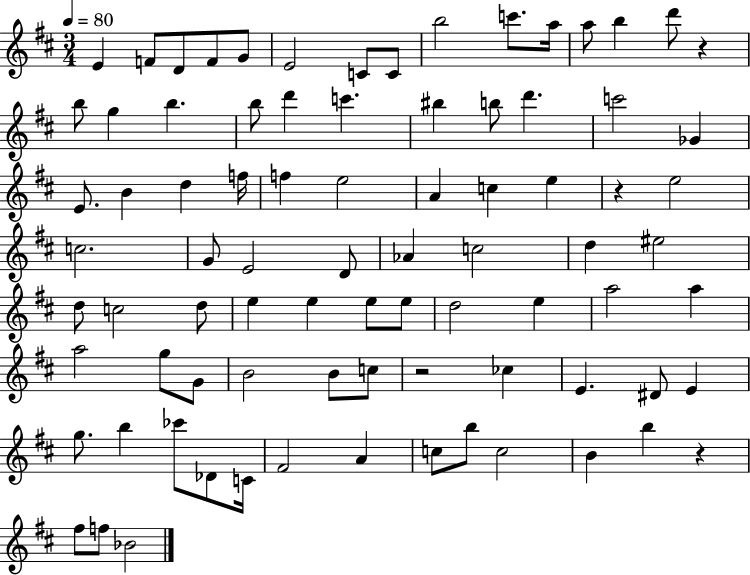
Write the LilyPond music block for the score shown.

{
  \clef treble
  \numericTimeSignature
  \time 3/4
  \key d \major
  \tempo 4 = 80
  e'4 f'8 d'8 f'8 g'8 | e'2 c'8 c'8 | b''2 c'''8. a''16 | a''8 b''4 d'''8 r4 | \break b''8 g''4 b''4. | b''8 d'''4 c'''4. | bis''4 b''8 d'''4. | c'''2 ges'4 | \break e'8. b'4 d''4 f''16 | f''4 e''2 | a'4 c''4 e''4 | r4 e''2 | \break c''2. | g'8 e'2 d'8 | aes'4 c''2 | d''4 eis''2 | \break d''8 c''2 d''8 | e''4 e''4 e''8 e''8 | d''2 e''4 | a''2 a''4 | \break a''2 g''8 g'8 | b'2 b'8 c''8 | r2 ces''4 | e'4. dis'8 e'4 | \break g''8. b''4 ces'''8 des'8 c'16 | fis'2 a'4 | c''8 b''8 c''2 | b'4 b''4 r4 | \break fis''8 f''8 bes'2 | \bar "|."
}